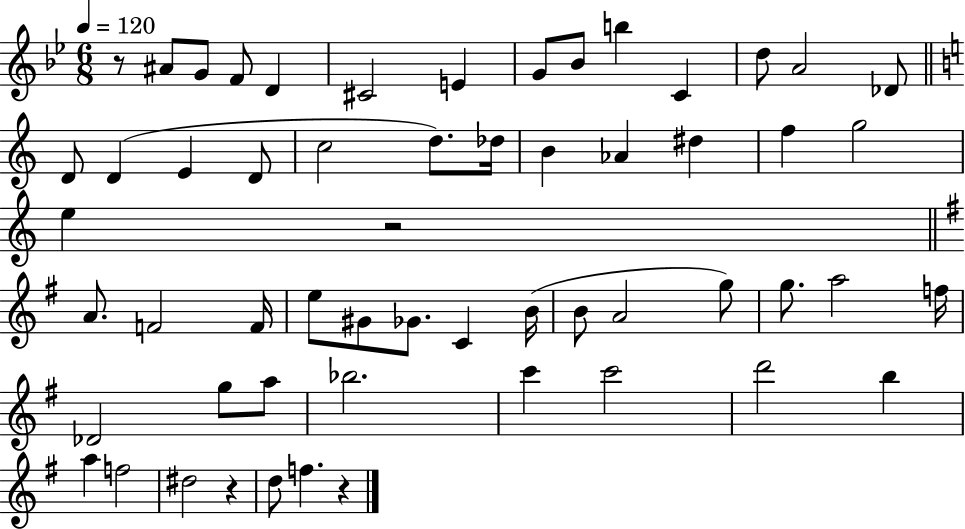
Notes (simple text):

R/e A#4/e G4/e F4/e D4/q C#4/h E4/q G4/e Bb4/e B5/q C4/q D5/e A4/h Db4/e D4/e D4/q E4/q D4/e C5/h D5/e. Db5/s B4/q Ab4/q D#5/q F5/q G5/h E5/q R/h A4/e. F4/h F4/s E5/e G#4/e Gb4/e. C4/q B4/s B4/e A4/h G5/e G5/e. A5/h F5/s Db4/h G5/e A5/e Bb5/h. C6/q C6/h D6/h B5/q A5/q F5/h D#5/h R/q D5/e F5/q. R/q